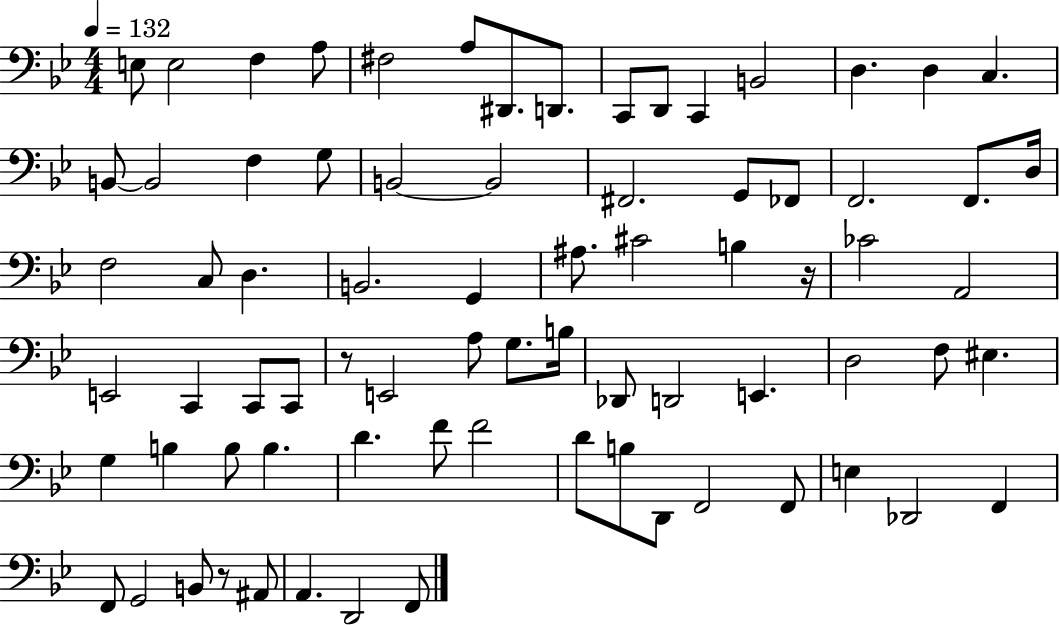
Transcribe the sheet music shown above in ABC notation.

X:1
T:
M:4/4
L:1/8
Q:1/4=132
K:Bb clef=bass
=E, =E,4 F,2 A, | ^F,4 A, ^D,,3/2 =D,,3/2 | C,, D,, C,,2 =B,,4 | D,3 D,2 C,3 |
=B,,- =B,,4 F,2 G, | =B,,4- =B,,4 | ^F,,6 G,, _F,, | F,,6 F,,3/2 D,/2 |
F,4 C, D,3 | =B,,6 G,,2 | ^A,3/2 ^C4 =B,2 z/2 | _C4 A,,4 |
=E,,4 C,,2 C,, C,, | z =E,,4 A, G,3/2 =B,/2 | _D,, =D,,4 =E,,3 | D,4 F, ^E,3 |
G,2 =B,2 =B, =B,3 | D3 F F4 | D =B, D,, F,,4 F,, | =E,2 _D,,4 F,,2 |
F,, G,,4 =B,, z ^A,, | A,,3 D,,4 F,, |]